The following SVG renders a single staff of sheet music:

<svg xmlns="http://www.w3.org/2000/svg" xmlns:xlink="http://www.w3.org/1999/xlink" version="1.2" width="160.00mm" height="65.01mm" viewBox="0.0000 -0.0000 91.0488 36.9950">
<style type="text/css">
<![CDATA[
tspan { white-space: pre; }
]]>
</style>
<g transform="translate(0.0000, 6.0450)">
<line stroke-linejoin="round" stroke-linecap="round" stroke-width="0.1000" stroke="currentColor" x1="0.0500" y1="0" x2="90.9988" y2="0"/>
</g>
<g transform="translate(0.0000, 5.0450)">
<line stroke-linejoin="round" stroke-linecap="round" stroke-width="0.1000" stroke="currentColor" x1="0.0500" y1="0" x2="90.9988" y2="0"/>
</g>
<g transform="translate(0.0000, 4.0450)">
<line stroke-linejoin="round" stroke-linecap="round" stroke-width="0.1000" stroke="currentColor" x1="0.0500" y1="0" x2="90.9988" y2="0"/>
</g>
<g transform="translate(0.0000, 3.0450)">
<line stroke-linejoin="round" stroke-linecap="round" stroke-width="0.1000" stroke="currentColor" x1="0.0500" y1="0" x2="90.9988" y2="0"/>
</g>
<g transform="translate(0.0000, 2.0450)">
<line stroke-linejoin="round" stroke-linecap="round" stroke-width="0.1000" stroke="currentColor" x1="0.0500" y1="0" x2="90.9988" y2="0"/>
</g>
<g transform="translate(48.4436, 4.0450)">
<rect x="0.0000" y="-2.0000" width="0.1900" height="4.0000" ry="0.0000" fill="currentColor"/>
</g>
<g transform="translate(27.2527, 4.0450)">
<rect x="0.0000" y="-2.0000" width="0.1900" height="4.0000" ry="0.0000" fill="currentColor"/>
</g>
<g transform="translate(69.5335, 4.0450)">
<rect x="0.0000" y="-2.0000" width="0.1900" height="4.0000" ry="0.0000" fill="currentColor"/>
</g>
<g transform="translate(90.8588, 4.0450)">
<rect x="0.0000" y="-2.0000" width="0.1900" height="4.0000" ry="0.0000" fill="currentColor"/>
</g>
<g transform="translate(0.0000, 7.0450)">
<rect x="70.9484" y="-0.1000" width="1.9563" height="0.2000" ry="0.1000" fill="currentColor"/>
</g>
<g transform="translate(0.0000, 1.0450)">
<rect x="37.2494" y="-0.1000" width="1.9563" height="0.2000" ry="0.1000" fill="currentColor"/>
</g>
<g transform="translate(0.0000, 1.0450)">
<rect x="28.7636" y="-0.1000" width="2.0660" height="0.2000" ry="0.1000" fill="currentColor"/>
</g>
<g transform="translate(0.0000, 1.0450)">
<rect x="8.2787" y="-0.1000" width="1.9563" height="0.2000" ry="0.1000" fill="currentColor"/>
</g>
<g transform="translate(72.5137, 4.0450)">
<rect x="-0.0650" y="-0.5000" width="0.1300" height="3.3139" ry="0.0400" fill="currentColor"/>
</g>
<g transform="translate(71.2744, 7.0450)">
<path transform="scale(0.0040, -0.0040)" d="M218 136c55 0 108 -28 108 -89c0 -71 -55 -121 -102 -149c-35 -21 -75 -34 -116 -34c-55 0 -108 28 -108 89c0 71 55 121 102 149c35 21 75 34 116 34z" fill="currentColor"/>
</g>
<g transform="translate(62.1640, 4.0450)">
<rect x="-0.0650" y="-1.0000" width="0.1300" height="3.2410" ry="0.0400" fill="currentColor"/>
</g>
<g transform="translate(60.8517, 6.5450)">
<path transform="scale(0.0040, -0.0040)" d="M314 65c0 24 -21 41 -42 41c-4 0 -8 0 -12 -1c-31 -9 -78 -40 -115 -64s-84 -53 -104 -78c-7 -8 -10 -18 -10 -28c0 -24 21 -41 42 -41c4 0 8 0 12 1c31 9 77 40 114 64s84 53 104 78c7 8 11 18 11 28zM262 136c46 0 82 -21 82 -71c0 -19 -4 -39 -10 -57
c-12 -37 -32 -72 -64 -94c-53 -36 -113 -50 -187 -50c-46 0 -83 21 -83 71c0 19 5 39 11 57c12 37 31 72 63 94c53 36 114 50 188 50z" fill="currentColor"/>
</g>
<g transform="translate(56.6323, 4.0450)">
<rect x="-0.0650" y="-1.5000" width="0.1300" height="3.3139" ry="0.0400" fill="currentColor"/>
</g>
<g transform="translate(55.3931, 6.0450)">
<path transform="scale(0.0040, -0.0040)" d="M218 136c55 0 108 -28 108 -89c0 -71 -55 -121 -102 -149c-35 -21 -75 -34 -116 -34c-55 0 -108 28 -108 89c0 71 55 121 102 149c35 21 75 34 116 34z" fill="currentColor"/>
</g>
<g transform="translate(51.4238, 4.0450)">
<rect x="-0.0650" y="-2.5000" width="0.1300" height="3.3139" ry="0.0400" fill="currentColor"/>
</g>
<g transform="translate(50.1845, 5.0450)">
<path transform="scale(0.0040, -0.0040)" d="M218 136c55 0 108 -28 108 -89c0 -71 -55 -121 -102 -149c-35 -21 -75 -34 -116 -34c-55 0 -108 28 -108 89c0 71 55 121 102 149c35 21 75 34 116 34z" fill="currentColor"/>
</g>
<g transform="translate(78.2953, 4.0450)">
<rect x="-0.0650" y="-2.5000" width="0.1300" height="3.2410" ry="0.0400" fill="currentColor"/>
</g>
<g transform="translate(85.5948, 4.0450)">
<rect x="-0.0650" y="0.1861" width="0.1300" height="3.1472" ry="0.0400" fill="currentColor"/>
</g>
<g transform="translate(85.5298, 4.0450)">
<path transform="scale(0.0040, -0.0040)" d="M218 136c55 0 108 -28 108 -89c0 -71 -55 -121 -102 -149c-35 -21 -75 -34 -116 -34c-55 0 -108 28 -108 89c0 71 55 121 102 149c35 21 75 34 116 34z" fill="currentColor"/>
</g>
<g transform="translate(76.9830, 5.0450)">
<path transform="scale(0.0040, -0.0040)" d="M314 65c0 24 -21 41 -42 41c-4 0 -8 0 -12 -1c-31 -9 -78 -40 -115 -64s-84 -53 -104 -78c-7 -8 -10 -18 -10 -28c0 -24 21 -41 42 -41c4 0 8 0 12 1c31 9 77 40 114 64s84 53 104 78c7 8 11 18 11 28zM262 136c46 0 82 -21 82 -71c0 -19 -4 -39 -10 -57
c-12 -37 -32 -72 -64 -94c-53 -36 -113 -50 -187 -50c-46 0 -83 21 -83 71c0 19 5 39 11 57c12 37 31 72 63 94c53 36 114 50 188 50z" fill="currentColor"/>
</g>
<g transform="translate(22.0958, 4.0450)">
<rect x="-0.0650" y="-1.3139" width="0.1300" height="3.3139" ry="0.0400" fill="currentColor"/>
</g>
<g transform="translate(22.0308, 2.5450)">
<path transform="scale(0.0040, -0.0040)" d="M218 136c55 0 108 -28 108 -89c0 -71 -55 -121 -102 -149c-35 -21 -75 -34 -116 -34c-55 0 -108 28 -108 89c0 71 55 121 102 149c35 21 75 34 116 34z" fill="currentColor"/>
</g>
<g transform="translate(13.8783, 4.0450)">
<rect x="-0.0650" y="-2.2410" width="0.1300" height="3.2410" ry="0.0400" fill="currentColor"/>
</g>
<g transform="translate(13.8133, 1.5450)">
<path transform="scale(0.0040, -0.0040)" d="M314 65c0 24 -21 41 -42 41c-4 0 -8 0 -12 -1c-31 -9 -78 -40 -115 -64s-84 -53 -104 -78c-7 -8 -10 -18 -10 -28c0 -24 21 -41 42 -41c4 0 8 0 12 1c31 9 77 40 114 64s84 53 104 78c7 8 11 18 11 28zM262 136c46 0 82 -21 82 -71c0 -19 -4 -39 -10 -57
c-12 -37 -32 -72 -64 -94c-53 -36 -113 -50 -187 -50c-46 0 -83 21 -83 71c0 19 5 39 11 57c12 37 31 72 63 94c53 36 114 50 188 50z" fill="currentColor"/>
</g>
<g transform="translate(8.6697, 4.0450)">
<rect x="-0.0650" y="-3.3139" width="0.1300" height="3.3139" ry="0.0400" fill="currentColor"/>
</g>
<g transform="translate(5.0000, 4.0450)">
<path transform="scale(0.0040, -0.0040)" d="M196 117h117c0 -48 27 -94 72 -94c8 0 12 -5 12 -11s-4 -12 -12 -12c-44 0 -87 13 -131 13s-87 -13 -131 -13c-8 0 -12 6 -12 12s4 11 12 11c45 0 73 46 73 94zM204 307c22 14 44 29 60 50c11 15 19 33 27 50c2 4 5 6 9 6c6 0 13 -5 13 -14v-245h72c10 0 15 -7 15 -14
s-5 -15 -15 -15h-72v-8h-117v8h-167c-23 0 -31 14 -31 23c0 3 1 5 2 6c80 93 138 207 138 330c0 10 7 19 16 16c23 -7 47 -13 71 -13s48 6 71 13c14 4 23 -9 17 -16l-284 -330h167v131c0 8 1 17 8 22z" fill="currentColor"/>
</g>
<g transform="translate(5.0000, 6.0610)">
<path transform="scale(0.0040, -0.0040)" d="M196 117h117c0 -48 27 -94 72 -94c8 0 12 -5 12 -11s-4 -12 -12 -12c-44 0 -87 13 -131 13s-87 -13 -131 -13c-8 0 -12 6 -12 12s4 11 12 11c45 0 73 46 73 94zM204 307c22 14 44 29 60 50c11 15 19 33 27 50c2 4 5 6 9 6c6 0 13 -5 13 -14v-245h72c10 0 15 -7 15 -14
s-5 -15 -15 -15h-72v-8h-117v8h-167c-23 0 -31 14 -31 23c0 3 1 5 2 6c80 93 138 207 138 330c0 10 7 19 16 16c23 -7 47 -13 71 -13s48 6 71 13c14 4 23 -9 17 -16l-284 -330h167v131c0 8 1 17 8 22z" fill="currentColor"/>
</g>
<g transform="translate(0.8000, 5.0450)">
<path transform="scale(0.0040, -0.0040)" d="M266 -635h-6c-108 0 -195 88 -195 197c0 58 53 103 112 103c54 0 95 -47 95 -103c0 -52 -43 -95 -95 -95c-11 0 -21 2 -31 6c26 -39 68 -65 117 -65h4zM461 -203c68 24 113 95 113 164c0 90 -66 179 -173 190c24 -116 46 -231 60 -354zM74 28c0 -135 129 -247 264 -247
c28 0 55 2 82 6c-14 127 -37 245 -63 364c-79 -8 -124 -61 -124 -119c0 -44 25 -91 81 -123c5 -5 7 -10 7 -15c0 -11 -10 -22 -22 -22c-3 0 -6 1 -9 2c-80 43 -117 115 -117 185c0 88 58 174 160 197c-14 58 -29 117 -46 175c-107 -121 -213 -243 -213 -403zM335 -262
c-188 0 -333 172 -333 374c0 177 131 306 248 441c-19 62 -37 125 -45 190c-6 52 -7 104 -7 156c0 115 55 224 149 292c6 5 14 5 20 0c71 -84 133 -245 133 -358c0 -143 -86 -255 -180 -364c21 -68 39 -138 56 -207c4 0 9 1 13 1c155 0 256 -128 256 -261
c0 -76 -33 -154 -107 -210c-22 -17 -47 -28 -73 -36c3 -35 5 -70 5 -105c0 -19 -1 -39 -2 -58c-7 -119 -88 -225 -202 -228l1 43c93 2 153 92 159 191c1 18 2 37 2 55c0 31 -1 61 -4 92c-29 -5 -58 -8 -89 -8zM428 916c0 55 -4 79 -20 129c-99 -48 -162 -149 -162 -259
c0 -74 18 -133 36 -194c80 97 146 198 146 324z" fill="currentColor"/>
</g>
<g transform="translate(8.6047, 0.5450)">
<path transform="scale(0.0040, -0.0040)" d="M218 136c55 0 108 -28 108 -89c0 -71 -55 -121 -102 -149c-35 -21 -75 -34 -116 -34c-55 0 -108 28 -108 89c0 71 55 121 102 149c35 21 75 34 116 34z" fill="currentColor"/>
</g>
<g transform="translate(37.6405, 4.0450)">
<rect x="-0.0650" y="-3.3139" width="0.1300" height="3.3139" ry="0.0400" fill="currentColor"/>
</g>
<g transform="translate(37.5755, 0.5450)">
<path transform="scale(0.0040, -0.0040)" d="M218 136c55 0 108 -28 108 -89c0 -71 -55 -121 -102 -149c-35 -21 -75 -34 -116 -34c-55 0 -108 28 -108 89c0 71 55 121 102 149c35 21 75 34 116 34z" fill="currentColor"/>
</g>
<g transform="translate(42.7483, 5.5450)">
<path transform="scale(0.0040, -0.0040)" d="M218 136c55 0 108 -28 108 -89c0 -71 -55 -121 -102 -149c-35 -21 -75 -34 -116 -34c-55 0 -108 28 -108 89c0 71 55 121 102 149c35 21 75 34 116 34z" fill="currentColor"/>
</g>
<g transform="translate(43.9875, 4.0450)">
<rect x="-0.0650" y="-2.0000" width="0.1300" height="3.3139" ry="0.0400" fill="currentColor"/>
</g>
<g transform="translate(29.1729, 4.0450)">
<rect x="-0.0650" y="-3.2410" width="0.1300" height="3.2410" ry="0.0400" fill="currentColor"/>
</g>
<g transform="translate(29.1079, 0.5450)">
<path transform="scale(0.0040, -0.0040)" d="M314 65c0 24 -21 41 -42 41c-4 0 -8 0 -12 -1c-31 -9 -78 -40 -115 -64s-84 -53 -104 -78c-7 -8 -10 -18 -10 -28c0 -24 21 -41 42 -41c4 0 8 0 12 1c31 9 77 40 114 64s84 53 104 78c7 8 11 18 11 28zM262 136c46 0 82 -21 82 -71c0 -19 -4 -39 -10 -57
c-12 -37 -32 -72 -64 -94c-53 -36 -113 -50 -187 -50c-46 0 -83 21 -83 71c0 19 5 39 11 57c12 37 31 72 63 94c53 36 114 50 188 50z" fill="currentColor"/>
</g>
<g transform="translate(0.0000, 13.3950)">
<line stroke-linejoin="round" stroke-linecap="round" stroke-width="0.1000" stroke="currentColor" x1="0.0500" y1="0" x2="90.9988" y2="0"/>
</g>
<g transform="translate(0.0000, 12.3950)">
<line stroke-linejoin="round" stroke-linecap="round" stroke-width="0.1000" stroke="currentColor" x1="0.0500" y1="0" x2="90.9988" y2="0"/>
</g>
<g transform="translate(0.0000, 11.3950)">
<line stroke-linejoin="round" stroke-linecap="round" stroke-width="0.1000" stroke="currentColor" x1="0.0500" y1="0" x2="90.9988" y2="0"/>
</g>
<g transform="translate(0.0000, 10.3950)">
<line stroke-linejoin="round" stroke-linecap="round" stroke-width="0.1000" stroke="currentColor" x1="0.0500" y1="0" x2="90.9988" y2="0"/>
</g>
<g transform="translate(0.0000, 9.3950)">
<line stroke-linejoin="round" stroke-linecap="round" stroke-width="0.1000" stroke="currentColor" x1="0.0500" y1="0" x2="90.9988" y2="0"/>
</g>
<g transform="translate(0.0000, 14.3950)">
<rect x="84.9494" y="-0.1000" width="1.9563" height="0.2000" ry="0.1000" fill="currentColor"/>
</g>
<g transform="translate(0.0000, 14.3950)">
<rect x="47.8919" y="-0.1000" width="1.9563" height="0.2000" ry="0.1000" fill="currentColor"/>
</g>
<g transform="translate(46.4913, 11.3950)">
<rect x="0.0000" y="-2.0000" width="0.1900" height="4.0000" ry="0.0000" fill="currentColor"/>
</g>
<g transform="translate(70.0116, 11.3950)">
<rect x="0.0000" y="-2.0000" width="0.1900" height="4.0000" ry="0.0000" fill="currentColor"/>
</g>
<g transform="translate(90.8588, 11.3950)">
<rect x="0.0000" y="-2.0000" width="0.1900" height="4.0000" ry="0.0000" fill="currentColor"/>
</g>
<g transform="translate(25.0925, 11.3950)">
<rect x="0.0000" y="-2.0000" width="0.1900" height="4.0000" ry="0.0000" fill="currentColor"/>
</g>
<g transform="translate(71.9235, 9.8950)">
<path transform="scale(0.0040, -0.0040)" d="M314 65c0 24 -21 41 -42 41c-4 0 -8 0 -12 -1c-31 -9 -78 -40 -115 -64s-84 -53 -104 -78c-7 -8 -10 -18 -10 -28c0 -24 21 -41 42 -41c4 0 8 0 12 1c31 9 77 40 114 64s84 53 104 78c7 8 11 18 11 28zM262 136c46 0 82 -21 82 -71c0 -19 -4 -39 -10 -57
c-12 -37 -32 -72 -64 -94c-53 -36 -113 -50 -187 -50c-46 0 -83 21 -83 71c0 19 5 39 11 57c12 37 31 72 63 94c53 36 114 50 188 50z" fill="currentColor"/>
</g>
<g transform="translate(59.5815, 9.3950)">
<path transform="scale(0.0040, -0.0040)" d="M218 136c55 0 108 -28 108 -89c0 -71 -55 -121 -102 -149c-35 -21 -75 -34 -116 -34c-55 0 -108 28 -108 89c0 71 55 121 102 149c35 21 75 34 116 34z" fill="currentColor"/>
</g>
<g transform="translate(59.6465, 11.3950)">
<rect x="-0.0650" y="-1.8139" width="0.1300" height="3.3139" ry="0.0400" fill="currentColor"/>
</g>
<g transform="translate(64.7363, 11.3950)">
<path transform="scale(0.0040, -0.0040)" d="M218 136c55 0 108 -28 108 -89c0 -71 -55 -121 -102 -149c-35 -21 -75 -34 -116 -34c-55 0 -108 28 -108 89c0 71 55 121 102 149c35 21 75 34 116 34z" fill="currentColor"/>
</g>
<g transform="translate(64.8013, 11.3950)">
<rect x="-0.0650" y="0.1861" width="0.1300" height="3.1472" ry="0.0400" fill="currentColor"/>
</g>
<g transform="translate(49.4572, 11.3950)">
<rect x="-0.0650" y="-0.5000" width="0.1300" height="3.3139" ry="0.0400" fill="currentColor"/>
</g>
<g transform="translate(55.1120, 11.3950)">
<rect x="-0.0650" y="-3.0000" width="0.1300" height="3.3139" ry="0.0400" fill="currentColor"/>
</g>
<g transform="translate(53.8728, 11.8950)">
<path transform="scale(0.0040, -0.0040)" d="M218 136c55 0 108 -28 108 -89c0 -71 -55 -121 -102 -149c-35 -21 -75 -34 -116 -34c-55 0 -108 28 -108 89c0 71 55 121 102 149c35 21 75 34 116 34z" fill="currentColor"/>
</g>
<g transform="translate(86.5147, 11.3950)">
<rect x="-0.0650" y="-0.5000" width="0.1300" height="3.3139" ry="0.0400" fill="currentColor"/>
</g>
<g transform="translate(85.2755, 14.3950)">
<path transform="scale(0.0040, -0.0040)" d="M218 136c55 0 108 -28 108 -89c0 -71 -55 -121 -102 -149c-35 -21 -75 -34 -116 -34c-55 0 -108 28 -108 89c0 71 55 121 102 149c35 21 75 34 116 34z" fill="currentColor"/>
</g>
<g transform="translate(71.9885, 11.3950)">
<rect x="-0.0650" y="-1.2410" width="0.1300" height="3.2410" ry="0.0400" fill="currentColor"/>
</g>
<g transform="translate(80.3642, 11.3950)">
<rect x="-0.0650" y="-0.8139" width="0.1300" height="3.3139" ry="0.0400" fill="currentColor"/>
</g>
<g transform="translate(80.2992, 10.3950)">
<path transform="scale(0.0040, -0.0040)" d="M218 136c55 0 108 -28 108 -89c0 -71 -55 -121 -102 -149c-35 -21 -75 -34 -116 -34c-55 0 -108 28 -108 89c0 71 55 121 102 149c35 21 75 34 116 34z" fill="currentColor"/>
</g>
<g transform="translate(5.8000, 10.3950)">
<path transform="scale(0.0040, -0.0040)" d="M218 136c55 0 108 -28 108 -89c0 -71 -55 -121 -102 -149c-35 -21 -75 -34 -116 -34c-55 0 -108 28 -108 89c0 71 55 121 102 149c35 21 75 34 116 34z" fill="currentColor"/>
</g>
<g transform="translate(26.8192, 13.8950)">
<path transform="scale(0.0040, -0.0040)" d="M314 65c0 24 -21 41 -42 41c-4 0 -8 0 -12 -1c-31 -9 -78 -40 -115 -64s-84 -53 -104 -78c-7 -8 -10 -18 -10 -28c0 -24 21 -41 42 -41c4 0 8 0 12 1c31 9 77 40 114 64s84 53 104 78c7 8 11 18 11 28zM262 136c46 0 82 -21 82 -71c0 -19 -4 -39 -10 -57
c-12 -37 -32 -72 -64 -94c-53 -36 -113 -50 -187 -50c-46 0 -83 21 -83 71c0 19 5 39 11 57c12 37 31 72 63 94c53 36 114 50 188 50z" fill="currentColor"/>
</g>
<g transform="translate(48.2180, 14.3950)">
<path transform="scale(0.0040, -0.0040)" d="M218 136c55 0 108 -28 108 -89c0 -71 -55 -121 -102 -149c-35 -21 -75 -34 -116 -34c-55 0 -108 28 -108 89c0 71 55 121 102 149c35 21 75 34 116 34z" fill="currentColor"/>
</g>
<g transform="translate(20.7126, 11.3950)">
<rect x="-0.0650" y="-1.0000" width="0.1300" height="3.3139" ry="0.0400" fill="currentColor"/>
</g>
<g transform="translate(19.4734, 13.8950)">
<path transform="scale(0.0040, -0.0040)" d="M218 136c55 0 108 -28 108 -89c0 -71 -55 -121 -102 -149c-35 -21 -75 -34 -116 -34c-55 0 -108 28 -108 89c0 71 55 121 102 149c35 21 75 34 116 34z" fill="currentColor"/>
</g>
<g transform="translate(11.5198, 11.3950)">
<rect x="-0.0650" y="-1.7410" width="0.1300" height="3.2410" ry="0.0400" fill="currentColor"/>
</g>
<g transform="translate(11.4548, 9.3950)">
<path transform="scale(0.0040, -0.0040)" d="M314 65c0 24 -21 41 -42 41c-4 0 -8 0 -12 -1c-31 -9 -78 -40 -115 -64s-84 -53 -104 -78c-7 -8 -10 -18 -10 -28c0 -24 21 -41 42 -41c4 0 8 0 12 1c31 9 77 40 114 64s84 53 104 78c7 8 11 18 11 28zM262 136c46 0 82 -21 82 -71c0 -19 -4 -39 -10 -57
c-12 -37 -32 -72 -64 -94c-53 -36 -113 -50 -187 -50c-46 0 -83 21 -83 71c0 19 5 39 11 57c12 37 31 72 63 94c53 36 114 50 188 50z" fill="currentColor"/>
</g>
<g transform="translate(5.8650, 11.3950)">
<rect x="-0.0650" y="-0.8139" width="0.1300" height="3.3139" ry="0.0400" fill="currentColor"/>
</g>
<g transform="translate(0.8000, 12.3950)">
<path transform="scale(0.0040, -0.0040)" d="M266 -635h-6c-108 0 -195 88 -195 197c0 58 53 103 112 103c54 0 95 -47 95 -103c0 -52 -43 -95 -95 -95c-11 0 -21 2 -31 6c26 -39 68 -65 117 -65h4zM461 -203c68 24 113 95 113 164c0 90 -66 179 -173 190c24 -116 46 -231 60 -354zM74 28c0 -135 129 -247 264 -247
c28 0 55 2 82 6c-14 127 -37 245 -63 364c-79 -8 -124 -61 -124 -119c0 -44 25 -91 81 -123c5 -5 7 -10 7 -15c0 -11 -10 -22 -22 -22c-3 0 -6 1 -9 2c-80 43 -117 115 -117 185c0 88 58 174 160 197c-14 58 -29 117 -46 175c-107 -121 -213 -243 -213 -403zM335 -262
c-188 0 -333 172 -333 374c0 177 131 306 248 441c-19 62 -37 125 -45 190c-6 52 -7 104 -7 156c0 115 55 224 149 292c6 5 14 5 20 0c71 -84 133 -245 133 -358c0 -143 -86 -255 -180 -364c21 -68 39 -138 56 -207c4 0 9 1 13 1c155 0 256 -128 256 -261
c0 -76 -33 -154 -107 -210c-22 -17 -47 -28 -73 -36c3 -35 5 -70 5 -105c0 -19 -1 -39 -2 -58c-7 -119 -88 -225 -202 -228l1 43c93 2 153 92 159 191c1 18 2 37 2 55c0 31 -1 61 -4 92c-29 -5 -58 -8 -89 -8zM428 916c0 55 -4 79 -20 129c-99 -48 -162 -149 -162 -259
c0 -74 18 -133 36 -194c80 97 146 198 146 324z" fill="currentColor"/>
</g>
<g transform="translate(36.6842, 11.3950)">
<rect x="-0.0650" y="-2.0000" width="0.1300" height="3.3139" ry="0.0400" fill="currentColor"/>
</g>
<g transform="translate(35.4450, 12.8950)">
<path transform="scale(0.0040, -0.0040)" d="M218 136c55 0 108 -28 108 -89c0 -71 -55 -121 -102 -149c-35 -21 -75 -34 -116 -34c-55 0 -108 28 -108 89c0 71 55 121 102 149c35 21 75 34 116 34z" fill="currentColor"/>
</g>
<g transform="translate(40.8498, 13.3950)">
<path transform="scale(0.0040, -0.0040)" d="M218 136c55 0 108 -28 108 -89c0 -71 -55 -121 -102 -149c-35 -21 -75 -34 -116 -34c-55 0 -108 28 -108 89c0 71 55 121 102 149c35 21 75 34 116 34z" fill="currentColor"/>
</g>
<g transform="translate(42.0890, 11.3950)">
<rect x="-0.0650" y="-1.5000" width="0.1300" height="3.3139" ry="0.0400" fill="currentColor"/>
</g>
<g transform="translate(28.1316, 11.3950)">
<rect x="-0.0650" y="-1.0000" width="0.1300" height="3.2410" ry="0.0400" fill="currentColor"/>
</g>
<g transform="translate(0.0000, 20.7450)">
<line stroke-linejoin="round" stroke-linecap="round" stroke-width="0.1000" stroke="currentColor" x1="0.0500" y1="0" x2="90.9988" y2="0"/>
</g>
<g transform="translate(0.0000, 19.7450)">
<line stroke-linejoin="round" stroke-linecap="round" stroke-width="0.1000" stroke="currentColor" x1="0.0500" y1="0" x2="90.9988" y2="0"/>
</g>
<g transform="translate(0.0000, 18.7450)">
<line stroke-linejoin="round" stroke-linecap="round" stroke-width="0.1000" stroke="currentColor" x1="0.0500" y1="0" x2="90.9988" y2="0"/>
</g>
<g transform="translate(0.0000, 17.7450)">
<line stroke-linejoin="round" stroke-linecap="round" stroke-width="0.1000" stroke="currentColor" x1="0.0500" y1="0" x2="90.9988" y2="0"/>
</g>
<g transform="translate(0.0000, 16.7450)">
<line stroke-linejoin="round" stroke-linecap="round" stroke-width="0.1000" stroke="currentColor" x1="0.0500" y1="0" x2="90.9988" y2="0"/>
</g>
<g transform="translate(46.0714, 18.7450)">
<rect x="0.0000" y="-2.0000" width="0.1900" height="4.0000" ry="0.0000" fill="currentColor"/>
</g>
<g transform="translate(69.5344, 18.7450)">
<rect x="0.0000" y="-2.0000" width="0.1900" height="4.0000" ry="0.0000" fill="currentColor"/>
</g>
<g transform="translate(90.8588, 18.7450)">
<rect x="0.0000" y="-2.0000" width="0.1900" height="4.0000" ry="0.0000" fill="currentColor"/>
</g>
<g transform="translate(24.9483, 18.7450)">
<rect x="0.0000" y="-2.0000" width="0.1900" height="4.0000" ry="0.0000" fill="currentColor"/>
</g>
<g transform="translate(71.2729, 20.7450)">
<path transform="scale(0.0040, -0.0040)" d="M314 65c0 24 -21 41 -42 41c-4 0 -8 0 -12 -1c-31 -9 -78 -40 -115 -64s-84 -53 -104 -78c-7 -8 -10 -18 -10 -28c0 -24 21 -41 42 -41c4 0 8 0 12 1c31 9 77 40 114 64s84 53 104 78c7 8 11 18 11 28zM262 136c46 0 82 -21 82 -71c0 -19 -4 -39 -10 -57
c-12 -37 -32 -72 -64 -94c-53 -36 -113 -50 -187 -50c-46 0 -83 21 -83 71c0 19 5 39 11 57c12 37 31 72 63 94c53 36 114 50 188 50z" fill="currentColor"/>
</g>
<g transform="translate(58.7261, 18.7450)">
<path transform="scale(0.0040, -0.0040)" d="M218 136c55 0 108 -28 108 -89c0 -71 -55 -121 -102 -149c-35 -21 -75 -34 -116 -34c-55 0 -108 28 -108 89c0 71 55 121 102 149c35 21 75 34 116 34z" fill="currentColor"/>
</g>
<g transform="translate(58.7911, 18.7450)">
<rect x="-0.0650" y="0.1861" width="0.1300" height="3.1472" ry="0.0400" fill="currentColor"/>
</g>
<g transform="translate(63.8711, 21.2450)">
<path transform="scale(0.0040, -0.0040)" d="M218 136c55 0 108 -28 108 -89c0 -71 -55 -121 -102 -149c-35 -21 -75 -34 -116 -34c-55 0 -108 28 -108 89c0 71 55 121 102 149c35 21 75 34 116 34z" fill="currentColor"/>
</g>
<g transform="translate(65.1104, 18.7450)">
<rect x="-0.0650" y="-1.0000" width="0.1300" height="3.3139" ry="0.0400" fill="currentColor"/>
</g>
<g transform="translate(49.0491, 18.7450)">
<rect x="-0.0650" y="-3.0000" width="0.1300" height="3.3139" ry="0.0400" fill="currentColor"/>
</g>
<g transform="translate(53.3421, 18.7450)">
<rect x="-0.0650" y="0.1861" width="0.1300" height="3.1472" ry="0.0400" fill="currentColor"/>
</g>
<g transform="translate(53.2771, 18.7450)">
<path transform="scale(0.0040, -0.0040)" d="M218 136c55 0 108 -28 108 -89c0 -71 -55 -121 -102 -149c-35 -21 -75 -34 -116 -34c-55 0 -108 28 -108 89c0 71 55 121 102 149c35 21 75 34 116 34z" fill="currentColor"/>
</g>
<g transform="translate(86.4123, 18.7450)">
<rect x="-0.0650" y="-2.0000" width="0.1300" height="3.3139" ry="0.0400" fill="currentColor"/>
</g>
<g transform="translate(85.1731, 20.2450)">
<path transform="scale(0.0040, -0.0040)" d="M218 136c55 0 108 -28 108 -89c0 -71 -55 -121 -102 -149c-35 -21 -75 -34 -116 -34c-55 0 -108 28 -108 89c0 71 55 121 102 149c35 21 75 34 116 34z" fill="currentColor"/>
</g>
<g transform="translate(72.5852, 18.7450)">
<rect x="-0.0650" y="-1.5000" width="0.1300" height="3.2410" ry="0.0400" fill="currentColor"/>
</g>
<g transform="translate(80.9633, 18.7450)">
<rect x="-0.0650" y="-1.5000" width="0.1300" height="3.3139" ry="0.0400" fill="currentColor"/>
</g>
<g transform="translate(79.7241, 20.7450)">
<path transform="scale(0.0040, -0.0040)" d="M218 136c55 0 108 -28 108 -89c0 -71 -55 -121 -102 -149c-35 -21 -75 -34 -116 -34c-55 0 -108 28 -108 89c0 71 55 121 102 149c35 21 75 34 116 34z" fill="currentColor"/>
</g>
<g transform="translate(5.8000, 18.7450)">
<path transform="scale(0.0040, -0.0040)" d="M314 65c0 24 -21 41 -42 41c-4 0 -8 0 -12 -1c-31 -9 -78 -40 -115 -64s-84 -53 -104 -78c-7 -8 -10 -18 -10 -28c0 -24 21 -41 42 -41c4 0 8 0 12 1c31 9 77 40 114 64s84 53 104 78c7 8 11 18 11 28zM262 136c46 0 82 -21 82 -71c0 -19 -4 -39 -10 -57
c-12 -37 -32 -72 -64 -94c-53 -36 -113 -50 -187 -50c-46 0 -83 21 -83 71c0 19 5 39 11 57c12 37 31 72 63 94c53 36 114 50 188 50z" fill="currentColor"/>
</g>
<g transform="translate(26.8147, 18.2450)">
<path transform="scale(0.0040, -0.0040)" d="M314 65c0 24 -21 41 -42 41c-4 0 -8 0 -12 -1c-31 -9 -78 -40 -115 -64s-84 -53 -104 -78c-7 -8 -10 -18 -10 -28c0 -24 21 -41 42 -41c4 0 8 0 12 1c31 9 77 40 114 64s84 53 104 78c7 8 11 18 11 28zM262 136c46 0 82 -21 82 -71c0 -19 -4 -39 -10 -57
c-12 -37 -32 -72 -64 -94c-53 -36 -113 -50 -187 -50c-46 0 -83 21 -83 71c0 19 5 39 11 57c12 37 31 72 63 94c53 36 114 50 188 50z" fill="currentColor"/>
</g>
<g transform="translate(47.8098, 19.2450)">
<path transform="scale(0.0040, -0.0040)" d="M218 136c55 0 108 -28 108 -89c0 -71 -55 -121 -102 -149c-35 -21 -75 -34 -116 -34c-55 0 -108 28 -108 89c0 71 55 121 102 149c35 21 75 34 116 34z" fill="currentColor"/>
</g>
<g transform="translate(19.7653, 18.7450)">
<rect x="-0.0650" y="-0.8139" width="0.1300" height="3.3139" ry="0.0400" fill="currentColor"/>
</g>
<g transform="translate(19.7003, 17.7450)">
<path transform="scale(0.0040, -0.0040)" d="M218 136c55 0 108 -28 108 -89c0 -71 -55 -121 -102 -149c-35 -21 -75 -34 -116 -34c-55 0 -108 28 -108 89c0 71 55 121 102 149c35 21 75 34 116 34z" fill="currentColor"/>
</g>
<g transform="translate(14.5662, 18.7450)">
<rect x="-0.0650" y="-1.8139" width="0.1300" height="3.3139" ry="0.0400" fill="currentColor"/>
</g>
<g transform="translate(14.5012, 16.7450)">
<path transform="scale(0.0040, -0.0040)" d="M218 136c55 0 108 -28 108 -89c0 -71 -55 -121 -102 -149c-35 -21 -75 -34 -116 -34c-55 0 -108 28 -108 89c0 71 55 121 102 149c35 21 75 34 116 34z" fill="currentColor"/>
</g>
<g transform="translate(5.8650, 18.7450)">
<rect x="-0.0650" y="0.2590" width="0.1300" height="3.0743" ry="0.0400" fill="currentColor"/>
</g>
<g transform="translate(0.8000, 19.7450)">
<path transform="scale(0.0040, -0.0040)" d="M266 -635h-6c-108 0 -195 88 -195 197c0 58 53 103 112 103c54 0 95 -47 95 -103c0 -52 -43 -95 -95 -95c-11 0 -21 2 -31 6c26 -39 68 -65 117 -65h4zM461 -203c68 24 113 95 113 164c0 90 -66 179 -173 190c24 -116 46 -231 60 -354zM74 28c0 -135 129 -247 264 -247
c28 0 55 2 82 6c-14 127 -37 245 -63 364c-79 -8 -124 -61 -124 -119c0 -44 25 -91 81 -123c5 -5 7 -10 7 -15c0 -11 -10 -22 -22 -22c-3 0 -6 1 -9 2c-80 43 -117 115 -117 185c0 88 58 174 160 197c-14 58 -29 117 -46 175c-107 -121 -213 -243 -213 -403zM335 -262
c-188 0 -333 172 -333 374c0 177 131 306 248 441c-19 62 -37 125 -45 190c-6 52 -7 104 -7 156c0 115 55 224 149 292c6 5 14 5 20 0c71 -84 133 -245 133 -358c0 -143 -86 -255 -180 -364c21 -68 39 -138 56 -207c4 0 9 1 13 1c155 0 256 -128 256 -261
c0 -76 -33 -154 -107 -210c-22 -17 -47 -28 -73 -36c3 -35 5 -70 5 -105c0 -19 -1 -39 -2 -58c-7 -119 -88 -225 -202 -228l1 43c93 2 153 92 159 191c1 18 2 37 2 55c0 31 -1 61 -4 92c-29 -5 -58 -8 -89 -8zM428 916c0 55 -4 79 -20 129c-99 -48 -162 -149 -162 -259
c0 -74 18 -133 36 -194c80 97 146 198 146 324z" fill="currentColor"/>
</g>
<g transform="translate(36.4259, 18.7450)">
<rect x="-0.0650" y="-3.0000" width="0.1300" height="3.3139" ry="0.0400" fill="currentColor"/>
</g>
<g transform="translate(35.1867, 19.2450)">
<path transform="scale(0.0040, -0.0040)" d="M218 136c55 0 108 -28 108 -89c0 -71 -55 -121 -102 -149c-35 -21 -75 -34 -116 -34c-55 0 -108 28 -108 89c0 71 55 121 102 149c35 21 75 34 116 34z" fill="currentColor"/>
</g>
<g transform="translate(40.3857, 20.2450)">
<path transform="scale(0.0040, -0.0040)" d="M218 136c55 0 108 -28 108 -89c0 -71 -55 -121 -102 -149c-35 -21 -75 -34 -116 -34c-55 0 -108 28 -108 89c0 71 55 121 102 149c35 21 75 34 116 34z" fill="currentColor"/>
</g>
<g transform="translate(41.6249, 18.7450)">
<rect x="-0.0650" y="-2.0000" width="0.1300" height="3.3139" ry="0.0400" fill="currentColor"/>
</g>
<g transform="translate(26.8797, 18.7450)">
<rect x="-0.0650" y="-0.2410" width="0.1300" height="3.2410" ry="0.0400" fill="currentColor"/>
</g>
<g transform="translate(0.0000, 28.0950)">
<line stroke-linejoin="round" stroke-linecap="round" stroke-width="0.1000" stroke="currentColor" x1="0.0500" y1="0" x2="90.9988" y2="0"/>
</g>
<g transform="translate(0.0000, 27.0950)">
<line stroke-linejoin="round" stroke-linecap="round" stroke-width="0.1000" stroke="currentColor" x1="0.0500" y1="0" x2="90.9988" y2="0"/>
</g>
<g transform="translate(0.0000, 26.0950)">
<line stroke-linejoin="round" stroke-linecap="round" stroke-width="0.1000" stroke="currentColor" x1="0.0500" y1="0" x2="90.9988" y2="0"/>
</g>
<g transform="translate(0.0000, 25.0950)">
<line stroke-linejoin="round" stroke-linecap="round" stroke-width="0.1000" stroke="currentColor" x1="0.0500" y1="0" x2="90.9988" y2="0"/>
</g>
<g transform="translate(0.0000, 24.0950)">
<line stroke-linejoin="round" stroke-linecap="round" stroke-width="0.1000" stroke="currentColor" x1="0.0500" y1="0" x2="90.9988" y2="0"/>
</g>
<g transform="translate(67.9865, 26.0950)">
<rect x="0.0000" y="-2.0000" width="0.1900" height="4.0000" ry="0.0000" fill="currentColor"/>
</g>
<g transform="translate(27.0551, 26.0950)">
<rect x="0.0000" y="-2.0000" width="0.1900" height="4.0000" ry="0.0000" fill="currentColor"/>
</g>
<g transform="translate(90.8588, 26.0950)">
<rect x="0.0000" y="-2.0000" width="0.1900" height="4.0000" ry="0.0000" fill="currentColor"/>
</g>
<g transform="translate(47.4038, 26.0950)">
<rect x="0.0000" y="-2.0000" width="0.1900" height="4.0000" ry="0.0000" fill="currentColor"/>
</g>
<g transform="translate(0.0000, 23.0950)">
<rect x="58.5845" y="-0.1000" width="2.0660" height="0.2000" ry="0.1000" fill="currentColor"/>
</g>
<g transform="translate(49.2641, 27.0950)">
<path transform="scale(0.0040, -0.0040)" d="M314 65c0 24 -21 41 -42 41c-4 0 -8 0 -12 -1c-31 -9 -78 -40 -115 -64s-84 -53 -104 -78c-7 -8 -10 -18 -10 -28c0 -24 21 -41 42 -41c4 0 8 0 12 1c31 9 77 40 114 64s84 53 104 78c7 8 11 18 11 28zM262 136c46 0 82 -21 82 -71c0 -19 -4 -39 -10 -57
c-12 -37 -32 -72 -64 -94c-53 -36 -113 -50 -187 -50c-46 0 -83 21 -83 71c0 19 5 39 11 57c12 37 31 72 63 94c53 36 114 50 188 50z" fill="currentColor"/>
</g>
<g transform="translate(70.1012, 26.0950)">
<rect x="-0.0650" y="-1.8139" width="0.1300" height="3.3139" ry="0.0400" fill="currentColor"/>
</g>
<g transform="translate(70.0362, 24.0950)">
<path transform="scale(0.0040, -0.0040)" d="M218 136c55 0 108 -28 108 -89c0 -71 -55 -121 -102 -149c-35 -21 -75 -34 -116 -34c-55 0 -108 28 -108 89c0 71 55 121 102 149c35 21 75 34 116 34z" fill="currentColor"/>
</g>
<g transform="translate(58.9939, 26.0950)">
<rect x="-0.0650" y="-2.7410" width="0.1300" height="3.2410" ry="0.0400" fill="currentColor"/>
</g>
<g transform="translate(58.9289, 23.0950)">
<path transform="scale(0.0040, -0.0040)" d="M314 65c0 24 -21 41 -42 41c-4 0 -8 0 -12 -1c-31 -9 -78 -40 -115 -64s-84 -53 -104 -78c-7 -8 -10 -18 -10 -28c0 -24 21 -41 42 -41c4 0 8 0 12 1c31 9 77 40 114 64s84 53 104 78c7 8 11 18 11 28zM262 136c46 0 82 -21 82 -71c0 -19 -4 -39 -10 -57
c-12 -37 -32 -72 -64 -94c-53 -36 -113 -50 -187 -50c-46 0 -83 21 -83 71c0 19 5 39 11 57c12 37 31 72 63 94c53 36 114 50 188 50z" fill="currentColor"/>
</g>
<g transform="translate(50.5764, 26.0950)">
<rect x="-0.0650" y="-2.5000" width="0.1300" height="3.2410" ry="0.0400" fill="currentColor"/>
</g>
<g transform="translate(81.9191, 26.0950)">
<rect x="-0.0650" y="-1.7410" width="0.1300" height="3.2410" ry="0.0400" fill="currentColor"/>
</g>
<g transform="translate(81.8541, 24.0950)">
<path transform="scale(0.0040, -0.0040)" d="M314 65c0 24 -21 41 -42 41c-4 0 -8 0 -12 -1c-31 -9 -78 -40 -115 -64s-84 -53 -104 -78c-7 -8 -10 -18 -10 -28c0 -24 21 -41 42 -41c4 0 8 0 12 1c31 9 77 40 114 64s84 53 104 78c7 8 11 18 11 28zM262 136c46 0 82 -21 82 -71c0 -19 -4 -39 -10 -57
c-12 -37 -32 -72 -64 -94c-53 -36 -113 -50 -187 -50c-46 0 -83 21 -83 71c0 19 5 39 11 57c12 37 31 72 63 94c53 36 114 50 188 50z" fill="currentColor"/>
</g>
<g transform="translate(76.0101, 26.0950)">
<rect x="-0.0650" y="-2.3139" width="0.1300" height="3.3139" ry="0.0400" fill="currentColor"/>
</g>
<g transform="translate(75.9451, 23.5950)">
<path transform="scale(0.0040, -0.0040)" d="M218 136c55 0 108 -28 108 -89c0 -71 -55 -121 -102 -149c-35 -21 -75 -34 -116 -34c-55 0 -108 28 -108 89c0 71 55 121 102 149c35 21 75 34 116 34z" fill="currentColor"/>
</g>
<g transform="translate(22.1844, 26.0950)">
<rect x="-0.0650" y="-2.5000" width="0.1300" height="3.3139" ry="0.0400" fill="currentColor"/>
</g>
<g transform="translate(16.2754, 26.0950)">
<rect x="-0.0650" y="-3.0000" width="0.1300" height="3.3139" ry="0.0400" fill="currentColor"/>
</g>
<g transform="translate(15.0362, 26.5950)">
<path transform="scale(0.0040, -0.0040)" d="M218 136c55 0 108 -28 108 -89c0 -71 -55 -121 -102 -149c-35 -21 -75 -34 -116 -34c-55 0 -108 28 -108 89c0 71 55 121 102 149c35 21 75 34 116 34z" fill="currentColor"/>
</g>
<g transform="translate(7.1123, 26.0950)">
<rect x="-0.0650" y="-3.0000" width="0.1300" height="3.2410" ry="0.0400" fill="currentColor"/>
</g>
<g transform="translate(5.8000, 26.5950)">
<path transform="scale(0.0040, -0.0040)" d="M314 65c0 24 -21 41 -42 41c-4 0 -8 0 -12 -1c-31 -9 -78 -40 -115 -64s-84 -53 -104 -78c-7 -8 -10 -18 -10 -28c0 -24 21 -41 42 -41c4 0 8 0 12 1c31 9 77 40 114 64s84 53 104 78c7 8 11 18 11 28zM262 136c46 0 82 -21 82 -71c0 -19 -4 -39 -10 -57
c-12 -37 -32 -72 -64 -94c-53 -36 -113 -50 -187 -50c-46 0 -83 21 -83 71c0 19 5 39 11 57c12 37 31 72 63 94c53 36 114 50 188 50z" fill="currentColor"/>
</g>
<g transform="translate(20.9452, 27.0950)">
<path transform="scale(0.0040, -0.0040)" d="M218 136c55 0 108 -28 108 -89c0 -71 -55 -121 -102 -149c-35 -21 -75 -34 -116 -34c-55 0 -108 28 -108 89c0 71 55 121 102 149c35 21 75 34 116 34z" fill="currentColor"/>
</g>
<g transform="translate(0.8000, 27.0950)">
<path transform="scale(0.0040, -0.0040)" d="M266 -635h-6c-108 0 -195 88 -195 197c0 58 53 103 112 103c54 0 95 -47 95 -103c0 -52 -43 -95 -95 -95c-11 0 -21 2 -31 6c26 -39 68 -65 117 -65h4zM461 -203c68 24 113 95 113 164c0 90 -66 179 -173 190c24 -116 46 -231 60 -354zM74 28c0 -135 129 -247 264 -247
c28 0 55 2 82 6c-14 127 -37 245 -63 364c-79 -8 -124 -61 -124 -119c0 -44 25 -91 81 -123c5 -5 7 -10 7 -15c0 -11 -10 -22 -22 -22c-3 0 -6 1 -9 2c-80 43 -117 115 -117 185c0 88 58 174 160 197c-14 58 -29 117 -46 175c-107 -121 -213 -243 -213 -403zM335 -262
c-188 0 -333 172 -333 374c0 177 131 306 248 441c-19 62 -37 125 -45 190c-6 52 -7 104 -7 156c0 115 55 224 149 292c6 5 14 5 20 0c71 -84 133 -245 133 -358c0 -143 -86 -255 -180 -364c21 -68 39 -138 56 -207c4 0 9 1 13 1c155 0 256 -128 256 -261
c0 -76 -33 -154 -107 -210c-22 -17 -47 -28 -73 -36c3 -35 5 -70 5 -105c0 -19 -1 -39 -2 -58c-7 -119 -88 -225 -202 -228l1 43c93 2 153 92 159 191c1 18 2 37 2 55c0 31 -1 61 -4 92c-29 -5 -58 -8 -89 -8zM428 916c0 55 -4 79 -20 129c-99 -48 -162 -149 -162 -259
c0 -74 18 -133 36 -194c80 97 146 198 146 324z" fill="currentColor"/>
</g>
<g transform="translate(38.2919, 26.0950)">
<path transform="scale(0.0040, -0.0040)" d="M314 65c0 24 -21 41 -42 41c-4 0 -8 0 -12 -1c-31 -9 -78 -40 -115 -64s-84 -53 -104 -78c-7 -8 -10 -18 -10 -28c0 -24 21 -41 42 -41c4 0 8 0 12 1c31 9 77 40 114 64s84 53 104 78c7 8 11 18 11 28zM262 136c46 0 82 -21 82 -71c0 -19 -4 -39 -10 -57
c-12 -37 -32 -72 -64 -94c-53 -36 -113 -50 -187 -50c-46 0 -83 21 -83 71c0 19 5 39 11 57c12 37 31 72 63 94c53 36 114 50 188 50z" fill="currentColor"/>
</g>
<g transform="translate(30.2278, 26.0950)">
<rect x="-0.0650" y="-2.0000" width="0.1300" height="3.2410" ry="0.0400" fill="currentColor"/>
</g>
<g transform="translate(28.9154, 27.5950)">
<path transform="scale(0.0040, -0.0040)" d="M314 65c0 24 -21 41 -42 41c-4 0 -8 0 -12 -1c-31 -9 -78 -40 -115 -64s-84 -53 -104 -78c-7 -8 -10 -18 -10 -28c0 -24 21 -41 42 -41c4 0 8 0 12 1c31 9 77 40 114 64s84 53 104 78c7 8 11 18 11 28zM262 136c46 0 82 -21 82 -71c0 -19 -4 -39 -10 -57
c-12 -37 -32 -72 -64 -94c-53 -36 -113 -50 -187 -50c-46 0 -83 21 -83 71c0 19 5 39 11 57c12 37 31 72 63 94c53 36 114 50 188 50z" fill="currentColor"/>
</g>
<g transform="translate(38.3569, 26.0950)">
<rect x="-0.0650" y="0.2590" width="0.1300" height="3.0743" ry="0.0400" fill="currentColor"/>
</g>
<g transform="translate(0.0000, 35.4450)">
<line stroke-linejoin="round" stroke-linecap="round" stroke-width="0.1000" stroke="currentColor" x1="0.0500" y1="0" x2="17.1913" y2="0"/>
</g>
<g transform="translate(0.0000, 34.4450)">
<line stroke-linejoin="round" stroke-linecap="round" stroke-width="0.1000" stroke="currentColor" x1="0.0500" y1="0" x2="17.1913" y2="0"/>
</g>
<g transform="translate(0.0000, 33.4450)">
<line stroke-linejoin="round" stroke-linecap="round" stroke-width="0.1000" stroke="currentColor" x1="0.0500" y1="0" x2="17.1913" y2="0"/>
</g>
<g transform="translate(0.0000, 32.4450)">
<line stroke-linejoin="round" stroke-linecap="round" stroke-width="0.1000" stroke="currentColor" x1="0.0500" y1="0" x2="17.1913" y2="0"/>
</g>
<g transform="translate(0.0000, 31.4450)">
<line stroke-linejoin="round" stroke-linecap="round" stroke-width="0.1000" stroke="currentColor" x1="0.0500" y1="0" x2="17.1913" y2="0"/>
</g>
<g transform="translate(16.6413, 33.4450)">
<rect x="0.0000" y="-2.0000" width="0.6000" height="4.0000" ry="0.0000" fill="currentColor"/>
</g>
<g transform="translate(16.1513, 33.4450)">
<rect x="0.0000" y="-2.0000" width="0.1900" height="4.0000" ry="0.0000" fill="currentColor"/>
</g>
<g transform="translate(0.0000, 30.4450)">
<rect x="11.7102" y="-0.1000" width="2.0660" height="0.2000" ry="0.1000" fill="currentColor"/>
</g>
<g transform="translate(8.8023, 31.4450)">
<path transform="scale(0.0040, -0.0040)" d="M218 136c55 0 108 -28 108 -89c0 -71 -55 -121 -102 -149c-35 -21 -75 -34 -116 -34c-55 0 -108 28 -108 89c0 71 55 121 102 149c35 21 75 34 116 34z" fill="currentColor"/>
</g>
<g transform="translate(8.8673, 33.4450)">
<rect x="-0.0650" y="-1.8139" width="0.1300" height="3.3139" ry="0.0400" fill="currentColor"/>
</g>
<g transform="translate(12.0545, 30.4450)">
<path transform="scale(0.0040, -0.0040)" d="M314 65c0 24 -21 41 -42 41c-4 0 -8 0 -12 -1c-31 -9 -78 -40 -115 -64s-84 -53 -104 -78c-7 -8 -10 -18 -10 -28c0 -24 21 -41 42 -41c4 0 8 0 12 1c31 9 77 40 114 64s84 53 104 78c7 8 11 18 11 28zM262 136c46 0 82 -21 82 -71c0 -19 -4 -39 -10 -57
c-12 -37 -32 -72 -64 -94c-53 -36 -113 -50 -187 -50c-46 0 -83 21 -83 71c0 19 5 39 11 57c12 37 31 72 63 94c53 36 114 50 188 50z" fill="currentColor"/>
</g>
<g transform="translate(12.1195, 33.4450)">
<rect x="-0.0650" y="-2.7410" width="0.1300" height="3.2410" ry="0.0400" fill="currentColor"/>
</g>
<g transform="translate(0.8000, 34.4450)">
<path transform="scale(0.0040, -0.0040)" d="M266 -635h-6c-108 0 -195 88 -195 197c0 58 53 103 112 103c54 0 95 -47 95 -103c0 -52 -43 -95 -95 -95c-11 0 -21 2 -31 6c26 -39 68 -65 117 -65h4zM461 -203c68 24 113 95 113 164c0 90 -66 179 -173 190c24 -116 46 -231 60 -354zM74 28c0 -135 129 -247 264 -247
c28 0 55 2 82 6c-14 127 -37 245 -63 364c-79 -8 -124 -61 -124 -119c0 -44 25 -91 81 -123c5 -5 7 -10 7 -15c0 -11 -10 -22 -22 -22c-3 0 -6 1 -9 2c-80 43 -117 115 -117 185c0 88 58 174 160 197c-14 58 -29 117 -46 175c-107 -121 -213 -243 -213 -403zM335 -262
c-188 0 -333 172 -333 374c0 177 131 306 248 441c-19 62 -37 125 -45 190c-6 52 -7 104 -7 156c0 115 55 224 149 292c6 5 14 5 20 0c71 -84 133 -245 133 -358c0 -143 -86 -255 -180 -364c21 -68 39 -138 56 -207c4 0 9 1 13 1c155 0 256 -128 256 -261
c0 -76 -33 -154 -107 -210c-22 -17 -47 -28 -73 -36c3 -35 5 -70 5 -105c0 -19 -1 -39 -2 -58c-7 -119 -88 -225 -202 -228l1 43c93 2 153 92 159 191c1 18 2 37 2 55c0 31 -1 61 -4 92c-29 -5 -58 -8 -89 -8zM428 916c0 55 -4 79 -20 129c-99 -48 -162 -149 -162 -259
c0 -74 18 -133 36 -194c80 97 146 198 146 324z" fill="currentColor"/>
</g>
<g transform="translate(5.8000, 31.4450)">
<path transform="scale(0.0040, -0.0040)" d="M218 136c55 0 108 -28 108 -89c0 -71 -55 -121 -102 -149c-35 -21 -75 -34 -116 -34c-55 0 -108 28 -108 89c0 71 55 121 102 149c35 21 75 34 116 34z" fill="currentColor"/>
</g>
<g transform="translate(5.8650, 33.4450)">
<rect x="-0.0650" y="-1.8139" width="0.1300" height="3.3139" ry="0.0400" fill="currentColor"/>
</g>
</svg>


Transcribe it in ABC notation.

X:1
T:
M:4/4
L:1/8
K:C
b2 g4 e2 | b4 b2 F2 | G2 E2 D4 | C2 G4 B2 |
d2 f4 D2 | D4 F2 E2 | C2 A2 f2 B2 | e4 d2 C2 |
B4 f2 d2 | c4 A2 F2 | A2 B2 B2 D2 | E4 E2 F2 |
A4 A2 G2 | F4 B4 | G4 a4 | f2 g2 f4 |
f2 f2 a4 |]